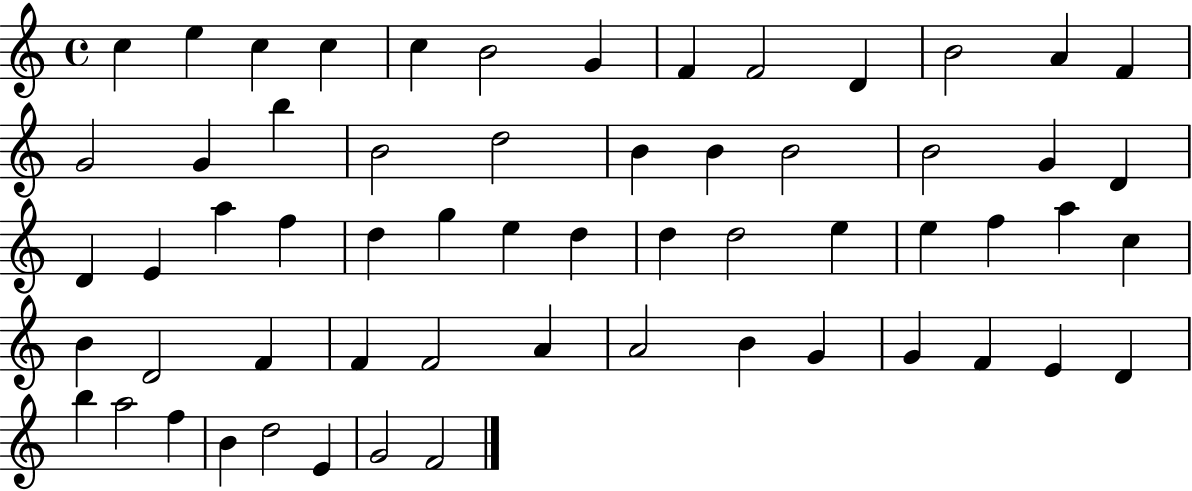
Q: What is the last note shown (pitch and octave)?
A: F4